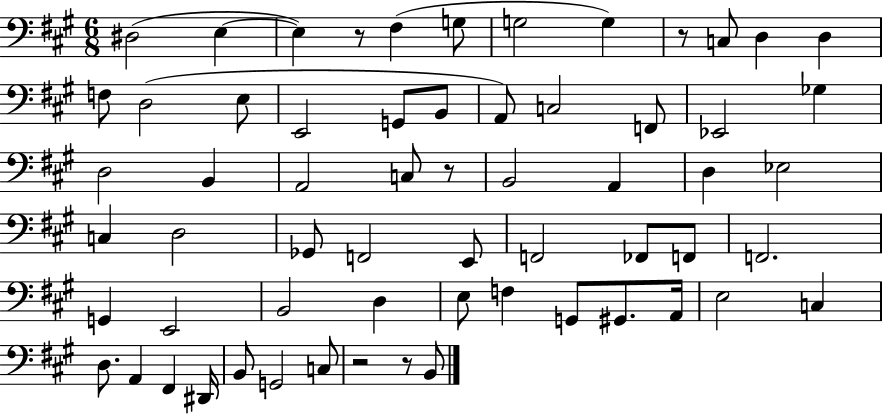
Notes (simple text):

D#3/h E3/q E3/q R/e F#3/q G3/e G3/h G3/q R/e C3/e D3/q D3/q F3/e D3/h E3/e E2/h G2/e B2/e A2/e C3/h F2/e Eb2/h Gb3/q D3/h B2/q A2/h C3/e R/e B2/h A2/q D3/q Eb3/h C3/q D3/h Gb2/e F2/h E2/e F2/h Fb2/e F2/e F2/h. G2/q E2/h B2/h D3/q E3/e F3/q G2/e G#2/e. A2/s E3/h C3/q D3/e. A2/q F#2/q D#2/s B2/e G2/h C3/e R/h R/e B2/e